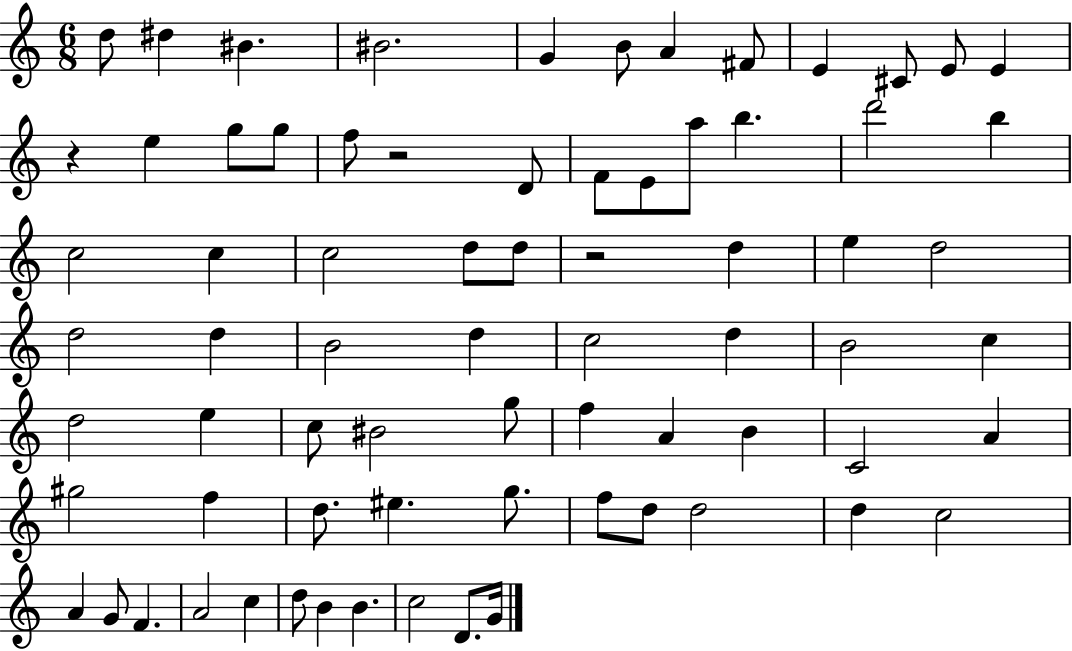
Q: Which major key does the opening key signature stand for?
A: C major